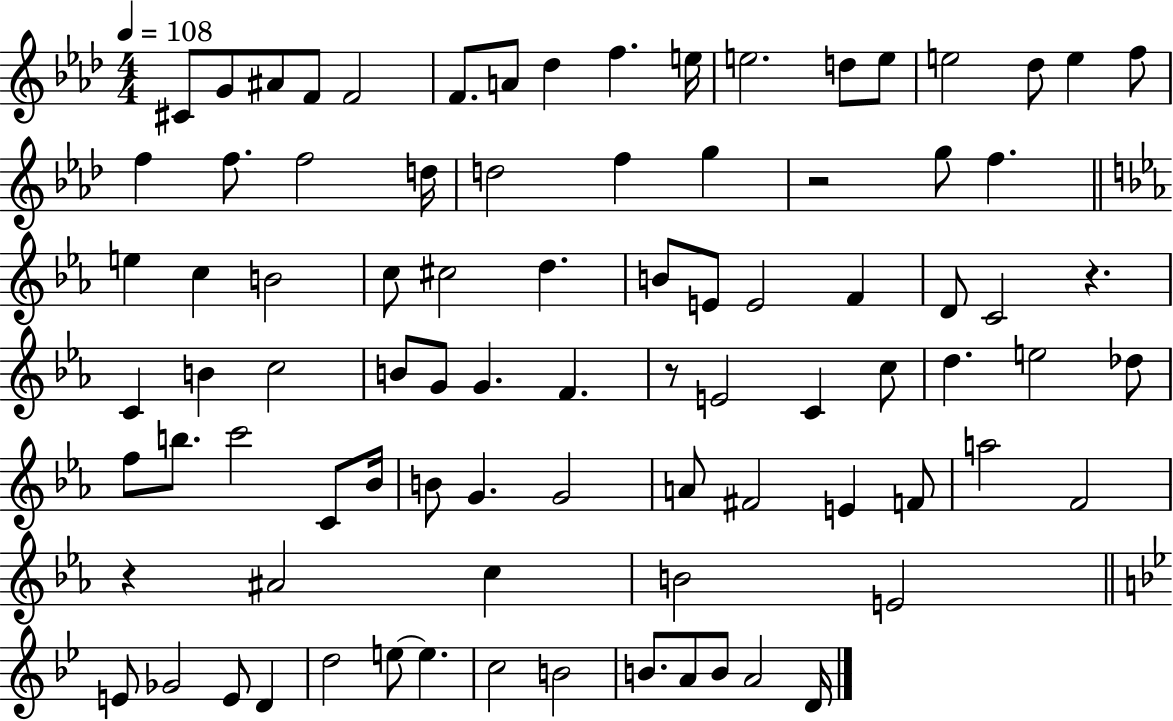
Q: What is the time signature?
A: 4/4